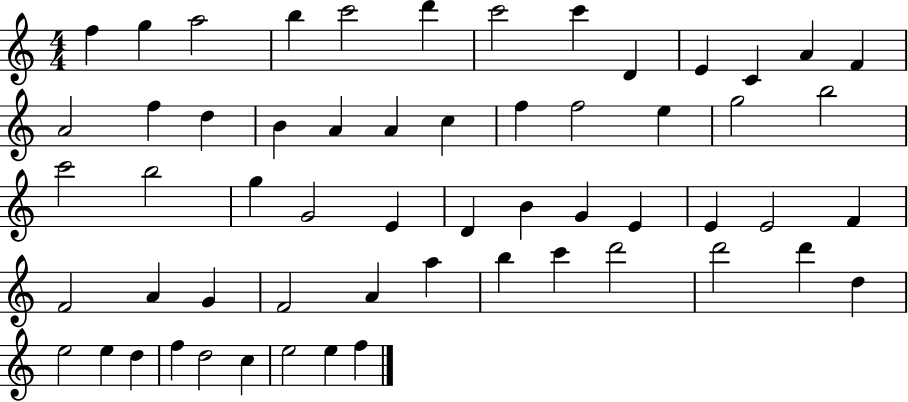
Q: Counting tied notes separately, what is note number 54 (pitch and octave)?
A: D5